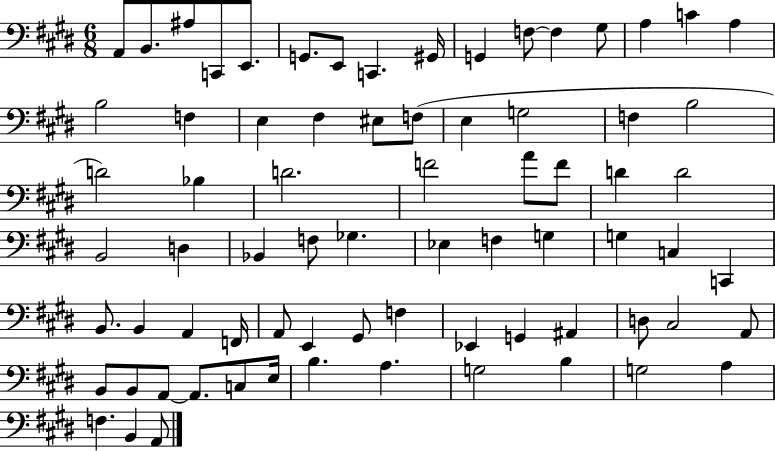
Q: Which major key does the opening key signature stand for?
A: E major